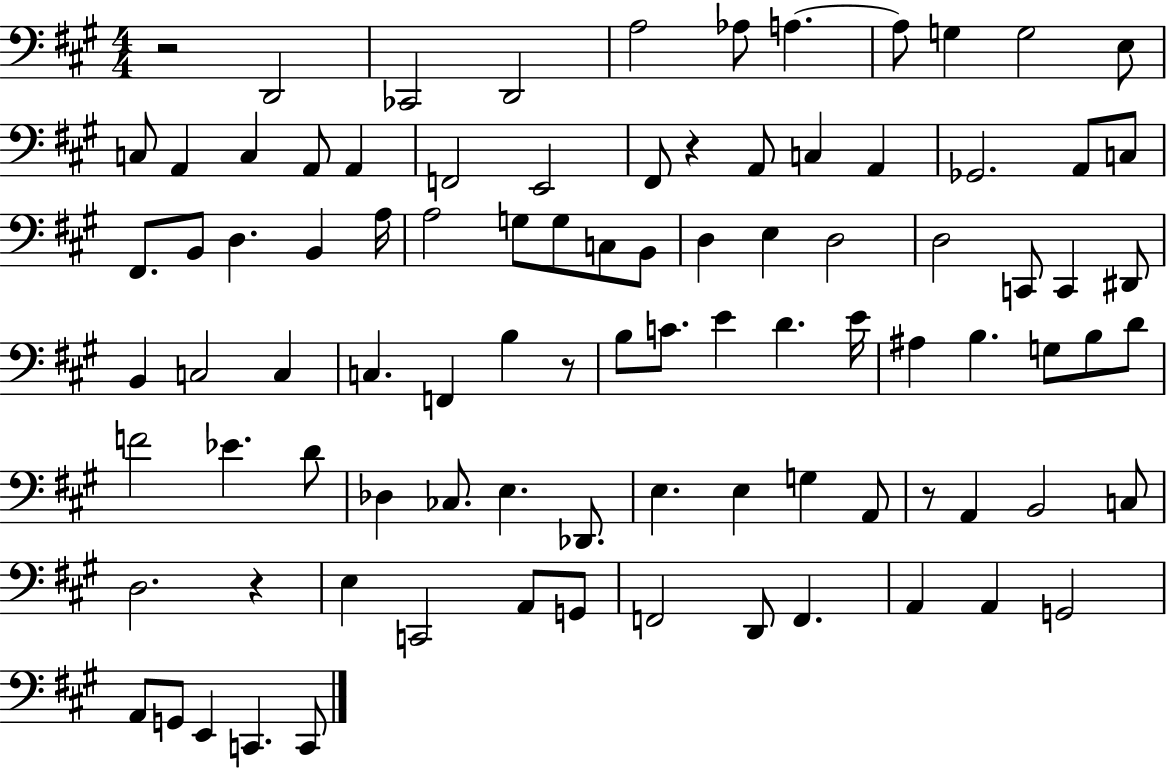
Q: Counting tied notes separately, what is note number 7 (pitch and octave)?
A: A3